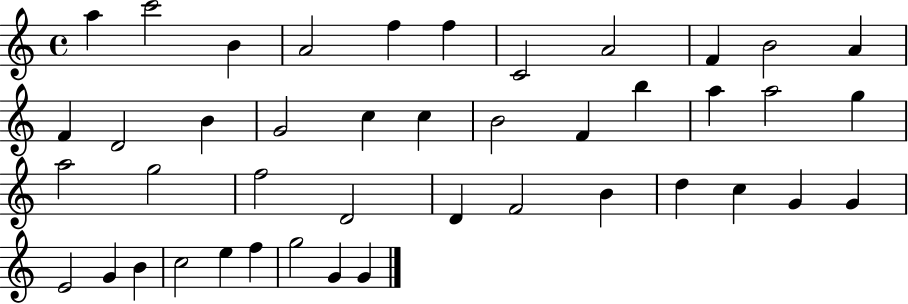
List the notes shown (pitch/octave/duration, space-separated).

A5/q C6/h B4/q A4/h F5/q F5/q C4/h A4/h F4/q B4/h A4/q F4/q D4/h B4/q G4/h C5/q C5/q B4/h F4/q B5/q A5/q A5/h G5/q A5/h G5/h F5/h D4/h D4/q F4/h B4/q D5/q C5/q G4/q G4/q E4/h G4/q B4/q C5/h E5/q F5/q G5/h G4/q G4/q